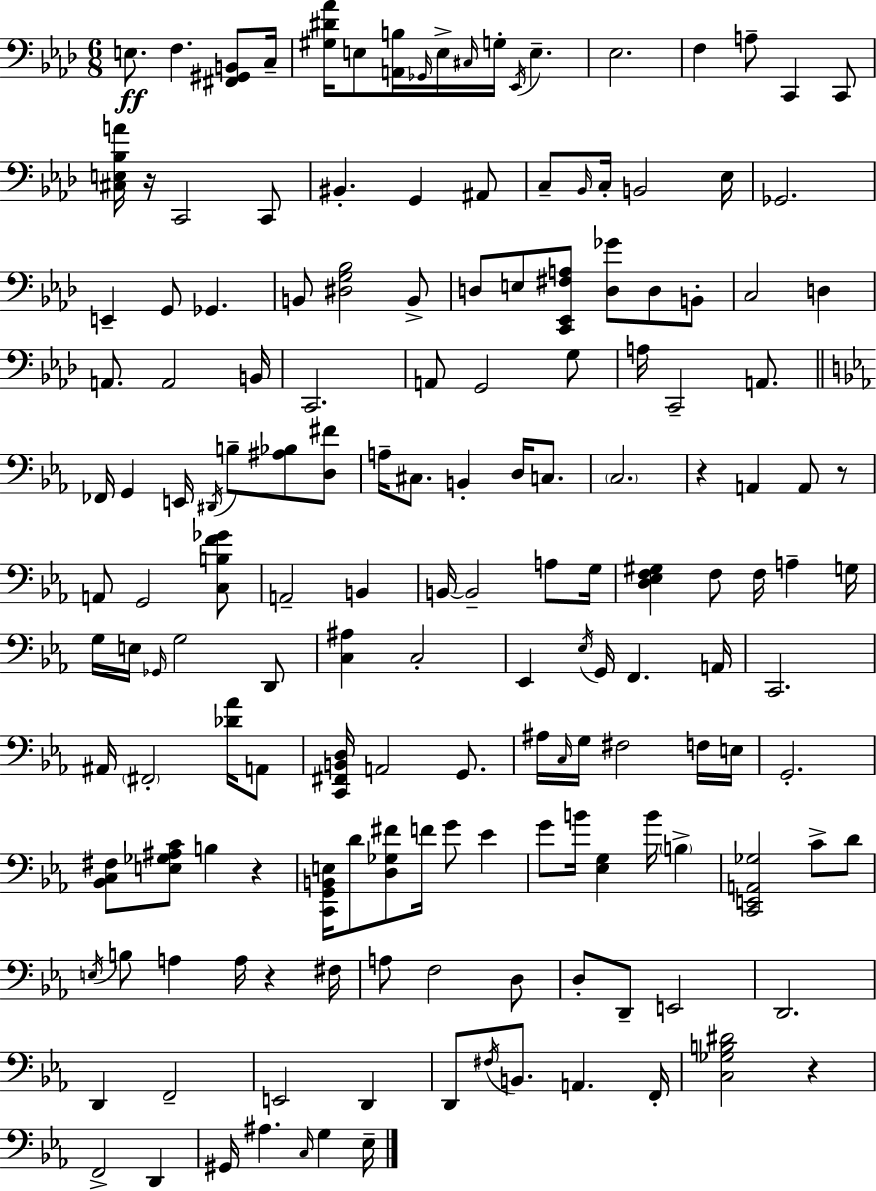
X:1
T:
M:6/8
L:1/8
K:Fm clef=bass
!ff!=E,3/2 F,3 [^F,,^G,,=B,,] !tenuto!C,/2 | [^G,^DA]/2 =E, [=A,,=B,]/2 {_G,,/2} !accent!=E,/2 {^C,/2} .=G,/2 {/_E,,/2} !tenuto!=E,3 | E,6 | F,2 !tenuto!=A, C,,2 C,, |
[^C,=E,B,=A]/2 z/2 =C,,4 =C,, | .^B,,3 G,,2 ^A,, | !tenuto!C, {B,,/2} .C,/2 =B,,4 E,/2 | _G,,6 |
!tenuto!=E,,2 G,, _G,,3 | =B,, [^D,G,_B,]4 !accent!=B,, | =D, =E, [C,,_E,,^F,=A,] [=D,_G] =D, .=B,, | C,4 =D,2 |
=A,,3/2 =A,,4 =B,,/2 | C,,6 | =A,, G,,4 G, | =A,/2 !tenuto!C,,4 =A,,3/2 ||
K:Eb clef=bass
_F,,/2 G,,2 =E,,/2 {/^D,,/2} !tenuto!=B, [^A,_B,] [=D,^F] | !tenuto!=A,/2 ^C,3/2 .=B,,2 D,/2 =C,3/2 | C,6 | z2 =A,,2 =A,, z |
=A,, G,,4 [C,=B,F_G] | !tenuto!=A,,4 =B,,2 | =B,,/2- !tenuto!=B,,4 =A, G,/2 | [D,E,F,^G,]2 F, F,/2 !tenuto!=A,2 =G,/2 |
G,/2 =E,/2 {_G,,/2} =G,4 D,, | [C,^A,]2 .C,4 | E,,2 {/E,/2} G,,/2 F,,3 =A,,/2 | C,,6 |
^A,,/2 .^F,,4 [_D_A]/2 =A,, | [C,,^F,,=B,,D,]/2 =A,,4 G,,3/2 | ^A,/2 {C,/2} G,/2 ^F,4 =F,/2 =E,/2 | .G,,6 |
[B,,C,^F,] [=E,_G,^A,C] =B,2 z2 | [C,,G,,=B,,=E,]/2 D [D,_G,^F] =F/2 =G _E2 | G =B/2 [E,G,]2 =B/2 !accent!=B,2 | [C,,=E,,=A,,_G,]4 !accent!C D |
{/=E,/2} =B, =A,2 =A,/2 z2 ^F,/2 | =A, F,4 D, | .D, !tenuto!D,, =E,,4 | D,,6 |
D,,2 !tenuto!F,,4 | =E,,4 D,,2 | D,, {/^F,/2} =B,,3/2 =A,,3 .=F,,/2 | [C,_G,=B,^D]4 z2 |
!accent!F,,4 D,,2 | ^G,,/2 ^A,3 {C,/2} =G,2 !tenuto!E,/2 |]